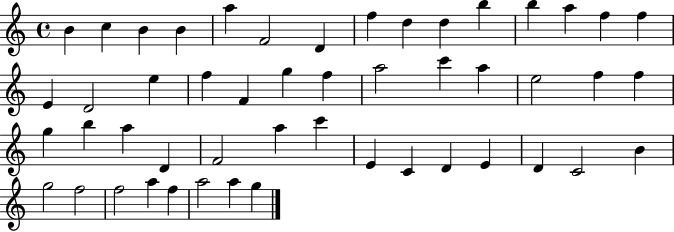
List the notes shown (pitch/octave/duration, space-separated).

B4/q C5/q B4/q B4/q A5/q F4/h D4/q F5/q D5/q D5/q B5/q B5/q A5/q F5/q F5/q E4/q D4/h E5/q F5/q F4/q G5/q F5/q A5/h C6/q A5/q E5/h F5/q F5/q G5/q B5/q A5/q D4/q F4/h A5/q C6/q E4/q C4/q D4/q E4/q D4/q C4/h B4/q G5/h F5/h F5/h A5/q F5/q A5/h A5/q G5/q